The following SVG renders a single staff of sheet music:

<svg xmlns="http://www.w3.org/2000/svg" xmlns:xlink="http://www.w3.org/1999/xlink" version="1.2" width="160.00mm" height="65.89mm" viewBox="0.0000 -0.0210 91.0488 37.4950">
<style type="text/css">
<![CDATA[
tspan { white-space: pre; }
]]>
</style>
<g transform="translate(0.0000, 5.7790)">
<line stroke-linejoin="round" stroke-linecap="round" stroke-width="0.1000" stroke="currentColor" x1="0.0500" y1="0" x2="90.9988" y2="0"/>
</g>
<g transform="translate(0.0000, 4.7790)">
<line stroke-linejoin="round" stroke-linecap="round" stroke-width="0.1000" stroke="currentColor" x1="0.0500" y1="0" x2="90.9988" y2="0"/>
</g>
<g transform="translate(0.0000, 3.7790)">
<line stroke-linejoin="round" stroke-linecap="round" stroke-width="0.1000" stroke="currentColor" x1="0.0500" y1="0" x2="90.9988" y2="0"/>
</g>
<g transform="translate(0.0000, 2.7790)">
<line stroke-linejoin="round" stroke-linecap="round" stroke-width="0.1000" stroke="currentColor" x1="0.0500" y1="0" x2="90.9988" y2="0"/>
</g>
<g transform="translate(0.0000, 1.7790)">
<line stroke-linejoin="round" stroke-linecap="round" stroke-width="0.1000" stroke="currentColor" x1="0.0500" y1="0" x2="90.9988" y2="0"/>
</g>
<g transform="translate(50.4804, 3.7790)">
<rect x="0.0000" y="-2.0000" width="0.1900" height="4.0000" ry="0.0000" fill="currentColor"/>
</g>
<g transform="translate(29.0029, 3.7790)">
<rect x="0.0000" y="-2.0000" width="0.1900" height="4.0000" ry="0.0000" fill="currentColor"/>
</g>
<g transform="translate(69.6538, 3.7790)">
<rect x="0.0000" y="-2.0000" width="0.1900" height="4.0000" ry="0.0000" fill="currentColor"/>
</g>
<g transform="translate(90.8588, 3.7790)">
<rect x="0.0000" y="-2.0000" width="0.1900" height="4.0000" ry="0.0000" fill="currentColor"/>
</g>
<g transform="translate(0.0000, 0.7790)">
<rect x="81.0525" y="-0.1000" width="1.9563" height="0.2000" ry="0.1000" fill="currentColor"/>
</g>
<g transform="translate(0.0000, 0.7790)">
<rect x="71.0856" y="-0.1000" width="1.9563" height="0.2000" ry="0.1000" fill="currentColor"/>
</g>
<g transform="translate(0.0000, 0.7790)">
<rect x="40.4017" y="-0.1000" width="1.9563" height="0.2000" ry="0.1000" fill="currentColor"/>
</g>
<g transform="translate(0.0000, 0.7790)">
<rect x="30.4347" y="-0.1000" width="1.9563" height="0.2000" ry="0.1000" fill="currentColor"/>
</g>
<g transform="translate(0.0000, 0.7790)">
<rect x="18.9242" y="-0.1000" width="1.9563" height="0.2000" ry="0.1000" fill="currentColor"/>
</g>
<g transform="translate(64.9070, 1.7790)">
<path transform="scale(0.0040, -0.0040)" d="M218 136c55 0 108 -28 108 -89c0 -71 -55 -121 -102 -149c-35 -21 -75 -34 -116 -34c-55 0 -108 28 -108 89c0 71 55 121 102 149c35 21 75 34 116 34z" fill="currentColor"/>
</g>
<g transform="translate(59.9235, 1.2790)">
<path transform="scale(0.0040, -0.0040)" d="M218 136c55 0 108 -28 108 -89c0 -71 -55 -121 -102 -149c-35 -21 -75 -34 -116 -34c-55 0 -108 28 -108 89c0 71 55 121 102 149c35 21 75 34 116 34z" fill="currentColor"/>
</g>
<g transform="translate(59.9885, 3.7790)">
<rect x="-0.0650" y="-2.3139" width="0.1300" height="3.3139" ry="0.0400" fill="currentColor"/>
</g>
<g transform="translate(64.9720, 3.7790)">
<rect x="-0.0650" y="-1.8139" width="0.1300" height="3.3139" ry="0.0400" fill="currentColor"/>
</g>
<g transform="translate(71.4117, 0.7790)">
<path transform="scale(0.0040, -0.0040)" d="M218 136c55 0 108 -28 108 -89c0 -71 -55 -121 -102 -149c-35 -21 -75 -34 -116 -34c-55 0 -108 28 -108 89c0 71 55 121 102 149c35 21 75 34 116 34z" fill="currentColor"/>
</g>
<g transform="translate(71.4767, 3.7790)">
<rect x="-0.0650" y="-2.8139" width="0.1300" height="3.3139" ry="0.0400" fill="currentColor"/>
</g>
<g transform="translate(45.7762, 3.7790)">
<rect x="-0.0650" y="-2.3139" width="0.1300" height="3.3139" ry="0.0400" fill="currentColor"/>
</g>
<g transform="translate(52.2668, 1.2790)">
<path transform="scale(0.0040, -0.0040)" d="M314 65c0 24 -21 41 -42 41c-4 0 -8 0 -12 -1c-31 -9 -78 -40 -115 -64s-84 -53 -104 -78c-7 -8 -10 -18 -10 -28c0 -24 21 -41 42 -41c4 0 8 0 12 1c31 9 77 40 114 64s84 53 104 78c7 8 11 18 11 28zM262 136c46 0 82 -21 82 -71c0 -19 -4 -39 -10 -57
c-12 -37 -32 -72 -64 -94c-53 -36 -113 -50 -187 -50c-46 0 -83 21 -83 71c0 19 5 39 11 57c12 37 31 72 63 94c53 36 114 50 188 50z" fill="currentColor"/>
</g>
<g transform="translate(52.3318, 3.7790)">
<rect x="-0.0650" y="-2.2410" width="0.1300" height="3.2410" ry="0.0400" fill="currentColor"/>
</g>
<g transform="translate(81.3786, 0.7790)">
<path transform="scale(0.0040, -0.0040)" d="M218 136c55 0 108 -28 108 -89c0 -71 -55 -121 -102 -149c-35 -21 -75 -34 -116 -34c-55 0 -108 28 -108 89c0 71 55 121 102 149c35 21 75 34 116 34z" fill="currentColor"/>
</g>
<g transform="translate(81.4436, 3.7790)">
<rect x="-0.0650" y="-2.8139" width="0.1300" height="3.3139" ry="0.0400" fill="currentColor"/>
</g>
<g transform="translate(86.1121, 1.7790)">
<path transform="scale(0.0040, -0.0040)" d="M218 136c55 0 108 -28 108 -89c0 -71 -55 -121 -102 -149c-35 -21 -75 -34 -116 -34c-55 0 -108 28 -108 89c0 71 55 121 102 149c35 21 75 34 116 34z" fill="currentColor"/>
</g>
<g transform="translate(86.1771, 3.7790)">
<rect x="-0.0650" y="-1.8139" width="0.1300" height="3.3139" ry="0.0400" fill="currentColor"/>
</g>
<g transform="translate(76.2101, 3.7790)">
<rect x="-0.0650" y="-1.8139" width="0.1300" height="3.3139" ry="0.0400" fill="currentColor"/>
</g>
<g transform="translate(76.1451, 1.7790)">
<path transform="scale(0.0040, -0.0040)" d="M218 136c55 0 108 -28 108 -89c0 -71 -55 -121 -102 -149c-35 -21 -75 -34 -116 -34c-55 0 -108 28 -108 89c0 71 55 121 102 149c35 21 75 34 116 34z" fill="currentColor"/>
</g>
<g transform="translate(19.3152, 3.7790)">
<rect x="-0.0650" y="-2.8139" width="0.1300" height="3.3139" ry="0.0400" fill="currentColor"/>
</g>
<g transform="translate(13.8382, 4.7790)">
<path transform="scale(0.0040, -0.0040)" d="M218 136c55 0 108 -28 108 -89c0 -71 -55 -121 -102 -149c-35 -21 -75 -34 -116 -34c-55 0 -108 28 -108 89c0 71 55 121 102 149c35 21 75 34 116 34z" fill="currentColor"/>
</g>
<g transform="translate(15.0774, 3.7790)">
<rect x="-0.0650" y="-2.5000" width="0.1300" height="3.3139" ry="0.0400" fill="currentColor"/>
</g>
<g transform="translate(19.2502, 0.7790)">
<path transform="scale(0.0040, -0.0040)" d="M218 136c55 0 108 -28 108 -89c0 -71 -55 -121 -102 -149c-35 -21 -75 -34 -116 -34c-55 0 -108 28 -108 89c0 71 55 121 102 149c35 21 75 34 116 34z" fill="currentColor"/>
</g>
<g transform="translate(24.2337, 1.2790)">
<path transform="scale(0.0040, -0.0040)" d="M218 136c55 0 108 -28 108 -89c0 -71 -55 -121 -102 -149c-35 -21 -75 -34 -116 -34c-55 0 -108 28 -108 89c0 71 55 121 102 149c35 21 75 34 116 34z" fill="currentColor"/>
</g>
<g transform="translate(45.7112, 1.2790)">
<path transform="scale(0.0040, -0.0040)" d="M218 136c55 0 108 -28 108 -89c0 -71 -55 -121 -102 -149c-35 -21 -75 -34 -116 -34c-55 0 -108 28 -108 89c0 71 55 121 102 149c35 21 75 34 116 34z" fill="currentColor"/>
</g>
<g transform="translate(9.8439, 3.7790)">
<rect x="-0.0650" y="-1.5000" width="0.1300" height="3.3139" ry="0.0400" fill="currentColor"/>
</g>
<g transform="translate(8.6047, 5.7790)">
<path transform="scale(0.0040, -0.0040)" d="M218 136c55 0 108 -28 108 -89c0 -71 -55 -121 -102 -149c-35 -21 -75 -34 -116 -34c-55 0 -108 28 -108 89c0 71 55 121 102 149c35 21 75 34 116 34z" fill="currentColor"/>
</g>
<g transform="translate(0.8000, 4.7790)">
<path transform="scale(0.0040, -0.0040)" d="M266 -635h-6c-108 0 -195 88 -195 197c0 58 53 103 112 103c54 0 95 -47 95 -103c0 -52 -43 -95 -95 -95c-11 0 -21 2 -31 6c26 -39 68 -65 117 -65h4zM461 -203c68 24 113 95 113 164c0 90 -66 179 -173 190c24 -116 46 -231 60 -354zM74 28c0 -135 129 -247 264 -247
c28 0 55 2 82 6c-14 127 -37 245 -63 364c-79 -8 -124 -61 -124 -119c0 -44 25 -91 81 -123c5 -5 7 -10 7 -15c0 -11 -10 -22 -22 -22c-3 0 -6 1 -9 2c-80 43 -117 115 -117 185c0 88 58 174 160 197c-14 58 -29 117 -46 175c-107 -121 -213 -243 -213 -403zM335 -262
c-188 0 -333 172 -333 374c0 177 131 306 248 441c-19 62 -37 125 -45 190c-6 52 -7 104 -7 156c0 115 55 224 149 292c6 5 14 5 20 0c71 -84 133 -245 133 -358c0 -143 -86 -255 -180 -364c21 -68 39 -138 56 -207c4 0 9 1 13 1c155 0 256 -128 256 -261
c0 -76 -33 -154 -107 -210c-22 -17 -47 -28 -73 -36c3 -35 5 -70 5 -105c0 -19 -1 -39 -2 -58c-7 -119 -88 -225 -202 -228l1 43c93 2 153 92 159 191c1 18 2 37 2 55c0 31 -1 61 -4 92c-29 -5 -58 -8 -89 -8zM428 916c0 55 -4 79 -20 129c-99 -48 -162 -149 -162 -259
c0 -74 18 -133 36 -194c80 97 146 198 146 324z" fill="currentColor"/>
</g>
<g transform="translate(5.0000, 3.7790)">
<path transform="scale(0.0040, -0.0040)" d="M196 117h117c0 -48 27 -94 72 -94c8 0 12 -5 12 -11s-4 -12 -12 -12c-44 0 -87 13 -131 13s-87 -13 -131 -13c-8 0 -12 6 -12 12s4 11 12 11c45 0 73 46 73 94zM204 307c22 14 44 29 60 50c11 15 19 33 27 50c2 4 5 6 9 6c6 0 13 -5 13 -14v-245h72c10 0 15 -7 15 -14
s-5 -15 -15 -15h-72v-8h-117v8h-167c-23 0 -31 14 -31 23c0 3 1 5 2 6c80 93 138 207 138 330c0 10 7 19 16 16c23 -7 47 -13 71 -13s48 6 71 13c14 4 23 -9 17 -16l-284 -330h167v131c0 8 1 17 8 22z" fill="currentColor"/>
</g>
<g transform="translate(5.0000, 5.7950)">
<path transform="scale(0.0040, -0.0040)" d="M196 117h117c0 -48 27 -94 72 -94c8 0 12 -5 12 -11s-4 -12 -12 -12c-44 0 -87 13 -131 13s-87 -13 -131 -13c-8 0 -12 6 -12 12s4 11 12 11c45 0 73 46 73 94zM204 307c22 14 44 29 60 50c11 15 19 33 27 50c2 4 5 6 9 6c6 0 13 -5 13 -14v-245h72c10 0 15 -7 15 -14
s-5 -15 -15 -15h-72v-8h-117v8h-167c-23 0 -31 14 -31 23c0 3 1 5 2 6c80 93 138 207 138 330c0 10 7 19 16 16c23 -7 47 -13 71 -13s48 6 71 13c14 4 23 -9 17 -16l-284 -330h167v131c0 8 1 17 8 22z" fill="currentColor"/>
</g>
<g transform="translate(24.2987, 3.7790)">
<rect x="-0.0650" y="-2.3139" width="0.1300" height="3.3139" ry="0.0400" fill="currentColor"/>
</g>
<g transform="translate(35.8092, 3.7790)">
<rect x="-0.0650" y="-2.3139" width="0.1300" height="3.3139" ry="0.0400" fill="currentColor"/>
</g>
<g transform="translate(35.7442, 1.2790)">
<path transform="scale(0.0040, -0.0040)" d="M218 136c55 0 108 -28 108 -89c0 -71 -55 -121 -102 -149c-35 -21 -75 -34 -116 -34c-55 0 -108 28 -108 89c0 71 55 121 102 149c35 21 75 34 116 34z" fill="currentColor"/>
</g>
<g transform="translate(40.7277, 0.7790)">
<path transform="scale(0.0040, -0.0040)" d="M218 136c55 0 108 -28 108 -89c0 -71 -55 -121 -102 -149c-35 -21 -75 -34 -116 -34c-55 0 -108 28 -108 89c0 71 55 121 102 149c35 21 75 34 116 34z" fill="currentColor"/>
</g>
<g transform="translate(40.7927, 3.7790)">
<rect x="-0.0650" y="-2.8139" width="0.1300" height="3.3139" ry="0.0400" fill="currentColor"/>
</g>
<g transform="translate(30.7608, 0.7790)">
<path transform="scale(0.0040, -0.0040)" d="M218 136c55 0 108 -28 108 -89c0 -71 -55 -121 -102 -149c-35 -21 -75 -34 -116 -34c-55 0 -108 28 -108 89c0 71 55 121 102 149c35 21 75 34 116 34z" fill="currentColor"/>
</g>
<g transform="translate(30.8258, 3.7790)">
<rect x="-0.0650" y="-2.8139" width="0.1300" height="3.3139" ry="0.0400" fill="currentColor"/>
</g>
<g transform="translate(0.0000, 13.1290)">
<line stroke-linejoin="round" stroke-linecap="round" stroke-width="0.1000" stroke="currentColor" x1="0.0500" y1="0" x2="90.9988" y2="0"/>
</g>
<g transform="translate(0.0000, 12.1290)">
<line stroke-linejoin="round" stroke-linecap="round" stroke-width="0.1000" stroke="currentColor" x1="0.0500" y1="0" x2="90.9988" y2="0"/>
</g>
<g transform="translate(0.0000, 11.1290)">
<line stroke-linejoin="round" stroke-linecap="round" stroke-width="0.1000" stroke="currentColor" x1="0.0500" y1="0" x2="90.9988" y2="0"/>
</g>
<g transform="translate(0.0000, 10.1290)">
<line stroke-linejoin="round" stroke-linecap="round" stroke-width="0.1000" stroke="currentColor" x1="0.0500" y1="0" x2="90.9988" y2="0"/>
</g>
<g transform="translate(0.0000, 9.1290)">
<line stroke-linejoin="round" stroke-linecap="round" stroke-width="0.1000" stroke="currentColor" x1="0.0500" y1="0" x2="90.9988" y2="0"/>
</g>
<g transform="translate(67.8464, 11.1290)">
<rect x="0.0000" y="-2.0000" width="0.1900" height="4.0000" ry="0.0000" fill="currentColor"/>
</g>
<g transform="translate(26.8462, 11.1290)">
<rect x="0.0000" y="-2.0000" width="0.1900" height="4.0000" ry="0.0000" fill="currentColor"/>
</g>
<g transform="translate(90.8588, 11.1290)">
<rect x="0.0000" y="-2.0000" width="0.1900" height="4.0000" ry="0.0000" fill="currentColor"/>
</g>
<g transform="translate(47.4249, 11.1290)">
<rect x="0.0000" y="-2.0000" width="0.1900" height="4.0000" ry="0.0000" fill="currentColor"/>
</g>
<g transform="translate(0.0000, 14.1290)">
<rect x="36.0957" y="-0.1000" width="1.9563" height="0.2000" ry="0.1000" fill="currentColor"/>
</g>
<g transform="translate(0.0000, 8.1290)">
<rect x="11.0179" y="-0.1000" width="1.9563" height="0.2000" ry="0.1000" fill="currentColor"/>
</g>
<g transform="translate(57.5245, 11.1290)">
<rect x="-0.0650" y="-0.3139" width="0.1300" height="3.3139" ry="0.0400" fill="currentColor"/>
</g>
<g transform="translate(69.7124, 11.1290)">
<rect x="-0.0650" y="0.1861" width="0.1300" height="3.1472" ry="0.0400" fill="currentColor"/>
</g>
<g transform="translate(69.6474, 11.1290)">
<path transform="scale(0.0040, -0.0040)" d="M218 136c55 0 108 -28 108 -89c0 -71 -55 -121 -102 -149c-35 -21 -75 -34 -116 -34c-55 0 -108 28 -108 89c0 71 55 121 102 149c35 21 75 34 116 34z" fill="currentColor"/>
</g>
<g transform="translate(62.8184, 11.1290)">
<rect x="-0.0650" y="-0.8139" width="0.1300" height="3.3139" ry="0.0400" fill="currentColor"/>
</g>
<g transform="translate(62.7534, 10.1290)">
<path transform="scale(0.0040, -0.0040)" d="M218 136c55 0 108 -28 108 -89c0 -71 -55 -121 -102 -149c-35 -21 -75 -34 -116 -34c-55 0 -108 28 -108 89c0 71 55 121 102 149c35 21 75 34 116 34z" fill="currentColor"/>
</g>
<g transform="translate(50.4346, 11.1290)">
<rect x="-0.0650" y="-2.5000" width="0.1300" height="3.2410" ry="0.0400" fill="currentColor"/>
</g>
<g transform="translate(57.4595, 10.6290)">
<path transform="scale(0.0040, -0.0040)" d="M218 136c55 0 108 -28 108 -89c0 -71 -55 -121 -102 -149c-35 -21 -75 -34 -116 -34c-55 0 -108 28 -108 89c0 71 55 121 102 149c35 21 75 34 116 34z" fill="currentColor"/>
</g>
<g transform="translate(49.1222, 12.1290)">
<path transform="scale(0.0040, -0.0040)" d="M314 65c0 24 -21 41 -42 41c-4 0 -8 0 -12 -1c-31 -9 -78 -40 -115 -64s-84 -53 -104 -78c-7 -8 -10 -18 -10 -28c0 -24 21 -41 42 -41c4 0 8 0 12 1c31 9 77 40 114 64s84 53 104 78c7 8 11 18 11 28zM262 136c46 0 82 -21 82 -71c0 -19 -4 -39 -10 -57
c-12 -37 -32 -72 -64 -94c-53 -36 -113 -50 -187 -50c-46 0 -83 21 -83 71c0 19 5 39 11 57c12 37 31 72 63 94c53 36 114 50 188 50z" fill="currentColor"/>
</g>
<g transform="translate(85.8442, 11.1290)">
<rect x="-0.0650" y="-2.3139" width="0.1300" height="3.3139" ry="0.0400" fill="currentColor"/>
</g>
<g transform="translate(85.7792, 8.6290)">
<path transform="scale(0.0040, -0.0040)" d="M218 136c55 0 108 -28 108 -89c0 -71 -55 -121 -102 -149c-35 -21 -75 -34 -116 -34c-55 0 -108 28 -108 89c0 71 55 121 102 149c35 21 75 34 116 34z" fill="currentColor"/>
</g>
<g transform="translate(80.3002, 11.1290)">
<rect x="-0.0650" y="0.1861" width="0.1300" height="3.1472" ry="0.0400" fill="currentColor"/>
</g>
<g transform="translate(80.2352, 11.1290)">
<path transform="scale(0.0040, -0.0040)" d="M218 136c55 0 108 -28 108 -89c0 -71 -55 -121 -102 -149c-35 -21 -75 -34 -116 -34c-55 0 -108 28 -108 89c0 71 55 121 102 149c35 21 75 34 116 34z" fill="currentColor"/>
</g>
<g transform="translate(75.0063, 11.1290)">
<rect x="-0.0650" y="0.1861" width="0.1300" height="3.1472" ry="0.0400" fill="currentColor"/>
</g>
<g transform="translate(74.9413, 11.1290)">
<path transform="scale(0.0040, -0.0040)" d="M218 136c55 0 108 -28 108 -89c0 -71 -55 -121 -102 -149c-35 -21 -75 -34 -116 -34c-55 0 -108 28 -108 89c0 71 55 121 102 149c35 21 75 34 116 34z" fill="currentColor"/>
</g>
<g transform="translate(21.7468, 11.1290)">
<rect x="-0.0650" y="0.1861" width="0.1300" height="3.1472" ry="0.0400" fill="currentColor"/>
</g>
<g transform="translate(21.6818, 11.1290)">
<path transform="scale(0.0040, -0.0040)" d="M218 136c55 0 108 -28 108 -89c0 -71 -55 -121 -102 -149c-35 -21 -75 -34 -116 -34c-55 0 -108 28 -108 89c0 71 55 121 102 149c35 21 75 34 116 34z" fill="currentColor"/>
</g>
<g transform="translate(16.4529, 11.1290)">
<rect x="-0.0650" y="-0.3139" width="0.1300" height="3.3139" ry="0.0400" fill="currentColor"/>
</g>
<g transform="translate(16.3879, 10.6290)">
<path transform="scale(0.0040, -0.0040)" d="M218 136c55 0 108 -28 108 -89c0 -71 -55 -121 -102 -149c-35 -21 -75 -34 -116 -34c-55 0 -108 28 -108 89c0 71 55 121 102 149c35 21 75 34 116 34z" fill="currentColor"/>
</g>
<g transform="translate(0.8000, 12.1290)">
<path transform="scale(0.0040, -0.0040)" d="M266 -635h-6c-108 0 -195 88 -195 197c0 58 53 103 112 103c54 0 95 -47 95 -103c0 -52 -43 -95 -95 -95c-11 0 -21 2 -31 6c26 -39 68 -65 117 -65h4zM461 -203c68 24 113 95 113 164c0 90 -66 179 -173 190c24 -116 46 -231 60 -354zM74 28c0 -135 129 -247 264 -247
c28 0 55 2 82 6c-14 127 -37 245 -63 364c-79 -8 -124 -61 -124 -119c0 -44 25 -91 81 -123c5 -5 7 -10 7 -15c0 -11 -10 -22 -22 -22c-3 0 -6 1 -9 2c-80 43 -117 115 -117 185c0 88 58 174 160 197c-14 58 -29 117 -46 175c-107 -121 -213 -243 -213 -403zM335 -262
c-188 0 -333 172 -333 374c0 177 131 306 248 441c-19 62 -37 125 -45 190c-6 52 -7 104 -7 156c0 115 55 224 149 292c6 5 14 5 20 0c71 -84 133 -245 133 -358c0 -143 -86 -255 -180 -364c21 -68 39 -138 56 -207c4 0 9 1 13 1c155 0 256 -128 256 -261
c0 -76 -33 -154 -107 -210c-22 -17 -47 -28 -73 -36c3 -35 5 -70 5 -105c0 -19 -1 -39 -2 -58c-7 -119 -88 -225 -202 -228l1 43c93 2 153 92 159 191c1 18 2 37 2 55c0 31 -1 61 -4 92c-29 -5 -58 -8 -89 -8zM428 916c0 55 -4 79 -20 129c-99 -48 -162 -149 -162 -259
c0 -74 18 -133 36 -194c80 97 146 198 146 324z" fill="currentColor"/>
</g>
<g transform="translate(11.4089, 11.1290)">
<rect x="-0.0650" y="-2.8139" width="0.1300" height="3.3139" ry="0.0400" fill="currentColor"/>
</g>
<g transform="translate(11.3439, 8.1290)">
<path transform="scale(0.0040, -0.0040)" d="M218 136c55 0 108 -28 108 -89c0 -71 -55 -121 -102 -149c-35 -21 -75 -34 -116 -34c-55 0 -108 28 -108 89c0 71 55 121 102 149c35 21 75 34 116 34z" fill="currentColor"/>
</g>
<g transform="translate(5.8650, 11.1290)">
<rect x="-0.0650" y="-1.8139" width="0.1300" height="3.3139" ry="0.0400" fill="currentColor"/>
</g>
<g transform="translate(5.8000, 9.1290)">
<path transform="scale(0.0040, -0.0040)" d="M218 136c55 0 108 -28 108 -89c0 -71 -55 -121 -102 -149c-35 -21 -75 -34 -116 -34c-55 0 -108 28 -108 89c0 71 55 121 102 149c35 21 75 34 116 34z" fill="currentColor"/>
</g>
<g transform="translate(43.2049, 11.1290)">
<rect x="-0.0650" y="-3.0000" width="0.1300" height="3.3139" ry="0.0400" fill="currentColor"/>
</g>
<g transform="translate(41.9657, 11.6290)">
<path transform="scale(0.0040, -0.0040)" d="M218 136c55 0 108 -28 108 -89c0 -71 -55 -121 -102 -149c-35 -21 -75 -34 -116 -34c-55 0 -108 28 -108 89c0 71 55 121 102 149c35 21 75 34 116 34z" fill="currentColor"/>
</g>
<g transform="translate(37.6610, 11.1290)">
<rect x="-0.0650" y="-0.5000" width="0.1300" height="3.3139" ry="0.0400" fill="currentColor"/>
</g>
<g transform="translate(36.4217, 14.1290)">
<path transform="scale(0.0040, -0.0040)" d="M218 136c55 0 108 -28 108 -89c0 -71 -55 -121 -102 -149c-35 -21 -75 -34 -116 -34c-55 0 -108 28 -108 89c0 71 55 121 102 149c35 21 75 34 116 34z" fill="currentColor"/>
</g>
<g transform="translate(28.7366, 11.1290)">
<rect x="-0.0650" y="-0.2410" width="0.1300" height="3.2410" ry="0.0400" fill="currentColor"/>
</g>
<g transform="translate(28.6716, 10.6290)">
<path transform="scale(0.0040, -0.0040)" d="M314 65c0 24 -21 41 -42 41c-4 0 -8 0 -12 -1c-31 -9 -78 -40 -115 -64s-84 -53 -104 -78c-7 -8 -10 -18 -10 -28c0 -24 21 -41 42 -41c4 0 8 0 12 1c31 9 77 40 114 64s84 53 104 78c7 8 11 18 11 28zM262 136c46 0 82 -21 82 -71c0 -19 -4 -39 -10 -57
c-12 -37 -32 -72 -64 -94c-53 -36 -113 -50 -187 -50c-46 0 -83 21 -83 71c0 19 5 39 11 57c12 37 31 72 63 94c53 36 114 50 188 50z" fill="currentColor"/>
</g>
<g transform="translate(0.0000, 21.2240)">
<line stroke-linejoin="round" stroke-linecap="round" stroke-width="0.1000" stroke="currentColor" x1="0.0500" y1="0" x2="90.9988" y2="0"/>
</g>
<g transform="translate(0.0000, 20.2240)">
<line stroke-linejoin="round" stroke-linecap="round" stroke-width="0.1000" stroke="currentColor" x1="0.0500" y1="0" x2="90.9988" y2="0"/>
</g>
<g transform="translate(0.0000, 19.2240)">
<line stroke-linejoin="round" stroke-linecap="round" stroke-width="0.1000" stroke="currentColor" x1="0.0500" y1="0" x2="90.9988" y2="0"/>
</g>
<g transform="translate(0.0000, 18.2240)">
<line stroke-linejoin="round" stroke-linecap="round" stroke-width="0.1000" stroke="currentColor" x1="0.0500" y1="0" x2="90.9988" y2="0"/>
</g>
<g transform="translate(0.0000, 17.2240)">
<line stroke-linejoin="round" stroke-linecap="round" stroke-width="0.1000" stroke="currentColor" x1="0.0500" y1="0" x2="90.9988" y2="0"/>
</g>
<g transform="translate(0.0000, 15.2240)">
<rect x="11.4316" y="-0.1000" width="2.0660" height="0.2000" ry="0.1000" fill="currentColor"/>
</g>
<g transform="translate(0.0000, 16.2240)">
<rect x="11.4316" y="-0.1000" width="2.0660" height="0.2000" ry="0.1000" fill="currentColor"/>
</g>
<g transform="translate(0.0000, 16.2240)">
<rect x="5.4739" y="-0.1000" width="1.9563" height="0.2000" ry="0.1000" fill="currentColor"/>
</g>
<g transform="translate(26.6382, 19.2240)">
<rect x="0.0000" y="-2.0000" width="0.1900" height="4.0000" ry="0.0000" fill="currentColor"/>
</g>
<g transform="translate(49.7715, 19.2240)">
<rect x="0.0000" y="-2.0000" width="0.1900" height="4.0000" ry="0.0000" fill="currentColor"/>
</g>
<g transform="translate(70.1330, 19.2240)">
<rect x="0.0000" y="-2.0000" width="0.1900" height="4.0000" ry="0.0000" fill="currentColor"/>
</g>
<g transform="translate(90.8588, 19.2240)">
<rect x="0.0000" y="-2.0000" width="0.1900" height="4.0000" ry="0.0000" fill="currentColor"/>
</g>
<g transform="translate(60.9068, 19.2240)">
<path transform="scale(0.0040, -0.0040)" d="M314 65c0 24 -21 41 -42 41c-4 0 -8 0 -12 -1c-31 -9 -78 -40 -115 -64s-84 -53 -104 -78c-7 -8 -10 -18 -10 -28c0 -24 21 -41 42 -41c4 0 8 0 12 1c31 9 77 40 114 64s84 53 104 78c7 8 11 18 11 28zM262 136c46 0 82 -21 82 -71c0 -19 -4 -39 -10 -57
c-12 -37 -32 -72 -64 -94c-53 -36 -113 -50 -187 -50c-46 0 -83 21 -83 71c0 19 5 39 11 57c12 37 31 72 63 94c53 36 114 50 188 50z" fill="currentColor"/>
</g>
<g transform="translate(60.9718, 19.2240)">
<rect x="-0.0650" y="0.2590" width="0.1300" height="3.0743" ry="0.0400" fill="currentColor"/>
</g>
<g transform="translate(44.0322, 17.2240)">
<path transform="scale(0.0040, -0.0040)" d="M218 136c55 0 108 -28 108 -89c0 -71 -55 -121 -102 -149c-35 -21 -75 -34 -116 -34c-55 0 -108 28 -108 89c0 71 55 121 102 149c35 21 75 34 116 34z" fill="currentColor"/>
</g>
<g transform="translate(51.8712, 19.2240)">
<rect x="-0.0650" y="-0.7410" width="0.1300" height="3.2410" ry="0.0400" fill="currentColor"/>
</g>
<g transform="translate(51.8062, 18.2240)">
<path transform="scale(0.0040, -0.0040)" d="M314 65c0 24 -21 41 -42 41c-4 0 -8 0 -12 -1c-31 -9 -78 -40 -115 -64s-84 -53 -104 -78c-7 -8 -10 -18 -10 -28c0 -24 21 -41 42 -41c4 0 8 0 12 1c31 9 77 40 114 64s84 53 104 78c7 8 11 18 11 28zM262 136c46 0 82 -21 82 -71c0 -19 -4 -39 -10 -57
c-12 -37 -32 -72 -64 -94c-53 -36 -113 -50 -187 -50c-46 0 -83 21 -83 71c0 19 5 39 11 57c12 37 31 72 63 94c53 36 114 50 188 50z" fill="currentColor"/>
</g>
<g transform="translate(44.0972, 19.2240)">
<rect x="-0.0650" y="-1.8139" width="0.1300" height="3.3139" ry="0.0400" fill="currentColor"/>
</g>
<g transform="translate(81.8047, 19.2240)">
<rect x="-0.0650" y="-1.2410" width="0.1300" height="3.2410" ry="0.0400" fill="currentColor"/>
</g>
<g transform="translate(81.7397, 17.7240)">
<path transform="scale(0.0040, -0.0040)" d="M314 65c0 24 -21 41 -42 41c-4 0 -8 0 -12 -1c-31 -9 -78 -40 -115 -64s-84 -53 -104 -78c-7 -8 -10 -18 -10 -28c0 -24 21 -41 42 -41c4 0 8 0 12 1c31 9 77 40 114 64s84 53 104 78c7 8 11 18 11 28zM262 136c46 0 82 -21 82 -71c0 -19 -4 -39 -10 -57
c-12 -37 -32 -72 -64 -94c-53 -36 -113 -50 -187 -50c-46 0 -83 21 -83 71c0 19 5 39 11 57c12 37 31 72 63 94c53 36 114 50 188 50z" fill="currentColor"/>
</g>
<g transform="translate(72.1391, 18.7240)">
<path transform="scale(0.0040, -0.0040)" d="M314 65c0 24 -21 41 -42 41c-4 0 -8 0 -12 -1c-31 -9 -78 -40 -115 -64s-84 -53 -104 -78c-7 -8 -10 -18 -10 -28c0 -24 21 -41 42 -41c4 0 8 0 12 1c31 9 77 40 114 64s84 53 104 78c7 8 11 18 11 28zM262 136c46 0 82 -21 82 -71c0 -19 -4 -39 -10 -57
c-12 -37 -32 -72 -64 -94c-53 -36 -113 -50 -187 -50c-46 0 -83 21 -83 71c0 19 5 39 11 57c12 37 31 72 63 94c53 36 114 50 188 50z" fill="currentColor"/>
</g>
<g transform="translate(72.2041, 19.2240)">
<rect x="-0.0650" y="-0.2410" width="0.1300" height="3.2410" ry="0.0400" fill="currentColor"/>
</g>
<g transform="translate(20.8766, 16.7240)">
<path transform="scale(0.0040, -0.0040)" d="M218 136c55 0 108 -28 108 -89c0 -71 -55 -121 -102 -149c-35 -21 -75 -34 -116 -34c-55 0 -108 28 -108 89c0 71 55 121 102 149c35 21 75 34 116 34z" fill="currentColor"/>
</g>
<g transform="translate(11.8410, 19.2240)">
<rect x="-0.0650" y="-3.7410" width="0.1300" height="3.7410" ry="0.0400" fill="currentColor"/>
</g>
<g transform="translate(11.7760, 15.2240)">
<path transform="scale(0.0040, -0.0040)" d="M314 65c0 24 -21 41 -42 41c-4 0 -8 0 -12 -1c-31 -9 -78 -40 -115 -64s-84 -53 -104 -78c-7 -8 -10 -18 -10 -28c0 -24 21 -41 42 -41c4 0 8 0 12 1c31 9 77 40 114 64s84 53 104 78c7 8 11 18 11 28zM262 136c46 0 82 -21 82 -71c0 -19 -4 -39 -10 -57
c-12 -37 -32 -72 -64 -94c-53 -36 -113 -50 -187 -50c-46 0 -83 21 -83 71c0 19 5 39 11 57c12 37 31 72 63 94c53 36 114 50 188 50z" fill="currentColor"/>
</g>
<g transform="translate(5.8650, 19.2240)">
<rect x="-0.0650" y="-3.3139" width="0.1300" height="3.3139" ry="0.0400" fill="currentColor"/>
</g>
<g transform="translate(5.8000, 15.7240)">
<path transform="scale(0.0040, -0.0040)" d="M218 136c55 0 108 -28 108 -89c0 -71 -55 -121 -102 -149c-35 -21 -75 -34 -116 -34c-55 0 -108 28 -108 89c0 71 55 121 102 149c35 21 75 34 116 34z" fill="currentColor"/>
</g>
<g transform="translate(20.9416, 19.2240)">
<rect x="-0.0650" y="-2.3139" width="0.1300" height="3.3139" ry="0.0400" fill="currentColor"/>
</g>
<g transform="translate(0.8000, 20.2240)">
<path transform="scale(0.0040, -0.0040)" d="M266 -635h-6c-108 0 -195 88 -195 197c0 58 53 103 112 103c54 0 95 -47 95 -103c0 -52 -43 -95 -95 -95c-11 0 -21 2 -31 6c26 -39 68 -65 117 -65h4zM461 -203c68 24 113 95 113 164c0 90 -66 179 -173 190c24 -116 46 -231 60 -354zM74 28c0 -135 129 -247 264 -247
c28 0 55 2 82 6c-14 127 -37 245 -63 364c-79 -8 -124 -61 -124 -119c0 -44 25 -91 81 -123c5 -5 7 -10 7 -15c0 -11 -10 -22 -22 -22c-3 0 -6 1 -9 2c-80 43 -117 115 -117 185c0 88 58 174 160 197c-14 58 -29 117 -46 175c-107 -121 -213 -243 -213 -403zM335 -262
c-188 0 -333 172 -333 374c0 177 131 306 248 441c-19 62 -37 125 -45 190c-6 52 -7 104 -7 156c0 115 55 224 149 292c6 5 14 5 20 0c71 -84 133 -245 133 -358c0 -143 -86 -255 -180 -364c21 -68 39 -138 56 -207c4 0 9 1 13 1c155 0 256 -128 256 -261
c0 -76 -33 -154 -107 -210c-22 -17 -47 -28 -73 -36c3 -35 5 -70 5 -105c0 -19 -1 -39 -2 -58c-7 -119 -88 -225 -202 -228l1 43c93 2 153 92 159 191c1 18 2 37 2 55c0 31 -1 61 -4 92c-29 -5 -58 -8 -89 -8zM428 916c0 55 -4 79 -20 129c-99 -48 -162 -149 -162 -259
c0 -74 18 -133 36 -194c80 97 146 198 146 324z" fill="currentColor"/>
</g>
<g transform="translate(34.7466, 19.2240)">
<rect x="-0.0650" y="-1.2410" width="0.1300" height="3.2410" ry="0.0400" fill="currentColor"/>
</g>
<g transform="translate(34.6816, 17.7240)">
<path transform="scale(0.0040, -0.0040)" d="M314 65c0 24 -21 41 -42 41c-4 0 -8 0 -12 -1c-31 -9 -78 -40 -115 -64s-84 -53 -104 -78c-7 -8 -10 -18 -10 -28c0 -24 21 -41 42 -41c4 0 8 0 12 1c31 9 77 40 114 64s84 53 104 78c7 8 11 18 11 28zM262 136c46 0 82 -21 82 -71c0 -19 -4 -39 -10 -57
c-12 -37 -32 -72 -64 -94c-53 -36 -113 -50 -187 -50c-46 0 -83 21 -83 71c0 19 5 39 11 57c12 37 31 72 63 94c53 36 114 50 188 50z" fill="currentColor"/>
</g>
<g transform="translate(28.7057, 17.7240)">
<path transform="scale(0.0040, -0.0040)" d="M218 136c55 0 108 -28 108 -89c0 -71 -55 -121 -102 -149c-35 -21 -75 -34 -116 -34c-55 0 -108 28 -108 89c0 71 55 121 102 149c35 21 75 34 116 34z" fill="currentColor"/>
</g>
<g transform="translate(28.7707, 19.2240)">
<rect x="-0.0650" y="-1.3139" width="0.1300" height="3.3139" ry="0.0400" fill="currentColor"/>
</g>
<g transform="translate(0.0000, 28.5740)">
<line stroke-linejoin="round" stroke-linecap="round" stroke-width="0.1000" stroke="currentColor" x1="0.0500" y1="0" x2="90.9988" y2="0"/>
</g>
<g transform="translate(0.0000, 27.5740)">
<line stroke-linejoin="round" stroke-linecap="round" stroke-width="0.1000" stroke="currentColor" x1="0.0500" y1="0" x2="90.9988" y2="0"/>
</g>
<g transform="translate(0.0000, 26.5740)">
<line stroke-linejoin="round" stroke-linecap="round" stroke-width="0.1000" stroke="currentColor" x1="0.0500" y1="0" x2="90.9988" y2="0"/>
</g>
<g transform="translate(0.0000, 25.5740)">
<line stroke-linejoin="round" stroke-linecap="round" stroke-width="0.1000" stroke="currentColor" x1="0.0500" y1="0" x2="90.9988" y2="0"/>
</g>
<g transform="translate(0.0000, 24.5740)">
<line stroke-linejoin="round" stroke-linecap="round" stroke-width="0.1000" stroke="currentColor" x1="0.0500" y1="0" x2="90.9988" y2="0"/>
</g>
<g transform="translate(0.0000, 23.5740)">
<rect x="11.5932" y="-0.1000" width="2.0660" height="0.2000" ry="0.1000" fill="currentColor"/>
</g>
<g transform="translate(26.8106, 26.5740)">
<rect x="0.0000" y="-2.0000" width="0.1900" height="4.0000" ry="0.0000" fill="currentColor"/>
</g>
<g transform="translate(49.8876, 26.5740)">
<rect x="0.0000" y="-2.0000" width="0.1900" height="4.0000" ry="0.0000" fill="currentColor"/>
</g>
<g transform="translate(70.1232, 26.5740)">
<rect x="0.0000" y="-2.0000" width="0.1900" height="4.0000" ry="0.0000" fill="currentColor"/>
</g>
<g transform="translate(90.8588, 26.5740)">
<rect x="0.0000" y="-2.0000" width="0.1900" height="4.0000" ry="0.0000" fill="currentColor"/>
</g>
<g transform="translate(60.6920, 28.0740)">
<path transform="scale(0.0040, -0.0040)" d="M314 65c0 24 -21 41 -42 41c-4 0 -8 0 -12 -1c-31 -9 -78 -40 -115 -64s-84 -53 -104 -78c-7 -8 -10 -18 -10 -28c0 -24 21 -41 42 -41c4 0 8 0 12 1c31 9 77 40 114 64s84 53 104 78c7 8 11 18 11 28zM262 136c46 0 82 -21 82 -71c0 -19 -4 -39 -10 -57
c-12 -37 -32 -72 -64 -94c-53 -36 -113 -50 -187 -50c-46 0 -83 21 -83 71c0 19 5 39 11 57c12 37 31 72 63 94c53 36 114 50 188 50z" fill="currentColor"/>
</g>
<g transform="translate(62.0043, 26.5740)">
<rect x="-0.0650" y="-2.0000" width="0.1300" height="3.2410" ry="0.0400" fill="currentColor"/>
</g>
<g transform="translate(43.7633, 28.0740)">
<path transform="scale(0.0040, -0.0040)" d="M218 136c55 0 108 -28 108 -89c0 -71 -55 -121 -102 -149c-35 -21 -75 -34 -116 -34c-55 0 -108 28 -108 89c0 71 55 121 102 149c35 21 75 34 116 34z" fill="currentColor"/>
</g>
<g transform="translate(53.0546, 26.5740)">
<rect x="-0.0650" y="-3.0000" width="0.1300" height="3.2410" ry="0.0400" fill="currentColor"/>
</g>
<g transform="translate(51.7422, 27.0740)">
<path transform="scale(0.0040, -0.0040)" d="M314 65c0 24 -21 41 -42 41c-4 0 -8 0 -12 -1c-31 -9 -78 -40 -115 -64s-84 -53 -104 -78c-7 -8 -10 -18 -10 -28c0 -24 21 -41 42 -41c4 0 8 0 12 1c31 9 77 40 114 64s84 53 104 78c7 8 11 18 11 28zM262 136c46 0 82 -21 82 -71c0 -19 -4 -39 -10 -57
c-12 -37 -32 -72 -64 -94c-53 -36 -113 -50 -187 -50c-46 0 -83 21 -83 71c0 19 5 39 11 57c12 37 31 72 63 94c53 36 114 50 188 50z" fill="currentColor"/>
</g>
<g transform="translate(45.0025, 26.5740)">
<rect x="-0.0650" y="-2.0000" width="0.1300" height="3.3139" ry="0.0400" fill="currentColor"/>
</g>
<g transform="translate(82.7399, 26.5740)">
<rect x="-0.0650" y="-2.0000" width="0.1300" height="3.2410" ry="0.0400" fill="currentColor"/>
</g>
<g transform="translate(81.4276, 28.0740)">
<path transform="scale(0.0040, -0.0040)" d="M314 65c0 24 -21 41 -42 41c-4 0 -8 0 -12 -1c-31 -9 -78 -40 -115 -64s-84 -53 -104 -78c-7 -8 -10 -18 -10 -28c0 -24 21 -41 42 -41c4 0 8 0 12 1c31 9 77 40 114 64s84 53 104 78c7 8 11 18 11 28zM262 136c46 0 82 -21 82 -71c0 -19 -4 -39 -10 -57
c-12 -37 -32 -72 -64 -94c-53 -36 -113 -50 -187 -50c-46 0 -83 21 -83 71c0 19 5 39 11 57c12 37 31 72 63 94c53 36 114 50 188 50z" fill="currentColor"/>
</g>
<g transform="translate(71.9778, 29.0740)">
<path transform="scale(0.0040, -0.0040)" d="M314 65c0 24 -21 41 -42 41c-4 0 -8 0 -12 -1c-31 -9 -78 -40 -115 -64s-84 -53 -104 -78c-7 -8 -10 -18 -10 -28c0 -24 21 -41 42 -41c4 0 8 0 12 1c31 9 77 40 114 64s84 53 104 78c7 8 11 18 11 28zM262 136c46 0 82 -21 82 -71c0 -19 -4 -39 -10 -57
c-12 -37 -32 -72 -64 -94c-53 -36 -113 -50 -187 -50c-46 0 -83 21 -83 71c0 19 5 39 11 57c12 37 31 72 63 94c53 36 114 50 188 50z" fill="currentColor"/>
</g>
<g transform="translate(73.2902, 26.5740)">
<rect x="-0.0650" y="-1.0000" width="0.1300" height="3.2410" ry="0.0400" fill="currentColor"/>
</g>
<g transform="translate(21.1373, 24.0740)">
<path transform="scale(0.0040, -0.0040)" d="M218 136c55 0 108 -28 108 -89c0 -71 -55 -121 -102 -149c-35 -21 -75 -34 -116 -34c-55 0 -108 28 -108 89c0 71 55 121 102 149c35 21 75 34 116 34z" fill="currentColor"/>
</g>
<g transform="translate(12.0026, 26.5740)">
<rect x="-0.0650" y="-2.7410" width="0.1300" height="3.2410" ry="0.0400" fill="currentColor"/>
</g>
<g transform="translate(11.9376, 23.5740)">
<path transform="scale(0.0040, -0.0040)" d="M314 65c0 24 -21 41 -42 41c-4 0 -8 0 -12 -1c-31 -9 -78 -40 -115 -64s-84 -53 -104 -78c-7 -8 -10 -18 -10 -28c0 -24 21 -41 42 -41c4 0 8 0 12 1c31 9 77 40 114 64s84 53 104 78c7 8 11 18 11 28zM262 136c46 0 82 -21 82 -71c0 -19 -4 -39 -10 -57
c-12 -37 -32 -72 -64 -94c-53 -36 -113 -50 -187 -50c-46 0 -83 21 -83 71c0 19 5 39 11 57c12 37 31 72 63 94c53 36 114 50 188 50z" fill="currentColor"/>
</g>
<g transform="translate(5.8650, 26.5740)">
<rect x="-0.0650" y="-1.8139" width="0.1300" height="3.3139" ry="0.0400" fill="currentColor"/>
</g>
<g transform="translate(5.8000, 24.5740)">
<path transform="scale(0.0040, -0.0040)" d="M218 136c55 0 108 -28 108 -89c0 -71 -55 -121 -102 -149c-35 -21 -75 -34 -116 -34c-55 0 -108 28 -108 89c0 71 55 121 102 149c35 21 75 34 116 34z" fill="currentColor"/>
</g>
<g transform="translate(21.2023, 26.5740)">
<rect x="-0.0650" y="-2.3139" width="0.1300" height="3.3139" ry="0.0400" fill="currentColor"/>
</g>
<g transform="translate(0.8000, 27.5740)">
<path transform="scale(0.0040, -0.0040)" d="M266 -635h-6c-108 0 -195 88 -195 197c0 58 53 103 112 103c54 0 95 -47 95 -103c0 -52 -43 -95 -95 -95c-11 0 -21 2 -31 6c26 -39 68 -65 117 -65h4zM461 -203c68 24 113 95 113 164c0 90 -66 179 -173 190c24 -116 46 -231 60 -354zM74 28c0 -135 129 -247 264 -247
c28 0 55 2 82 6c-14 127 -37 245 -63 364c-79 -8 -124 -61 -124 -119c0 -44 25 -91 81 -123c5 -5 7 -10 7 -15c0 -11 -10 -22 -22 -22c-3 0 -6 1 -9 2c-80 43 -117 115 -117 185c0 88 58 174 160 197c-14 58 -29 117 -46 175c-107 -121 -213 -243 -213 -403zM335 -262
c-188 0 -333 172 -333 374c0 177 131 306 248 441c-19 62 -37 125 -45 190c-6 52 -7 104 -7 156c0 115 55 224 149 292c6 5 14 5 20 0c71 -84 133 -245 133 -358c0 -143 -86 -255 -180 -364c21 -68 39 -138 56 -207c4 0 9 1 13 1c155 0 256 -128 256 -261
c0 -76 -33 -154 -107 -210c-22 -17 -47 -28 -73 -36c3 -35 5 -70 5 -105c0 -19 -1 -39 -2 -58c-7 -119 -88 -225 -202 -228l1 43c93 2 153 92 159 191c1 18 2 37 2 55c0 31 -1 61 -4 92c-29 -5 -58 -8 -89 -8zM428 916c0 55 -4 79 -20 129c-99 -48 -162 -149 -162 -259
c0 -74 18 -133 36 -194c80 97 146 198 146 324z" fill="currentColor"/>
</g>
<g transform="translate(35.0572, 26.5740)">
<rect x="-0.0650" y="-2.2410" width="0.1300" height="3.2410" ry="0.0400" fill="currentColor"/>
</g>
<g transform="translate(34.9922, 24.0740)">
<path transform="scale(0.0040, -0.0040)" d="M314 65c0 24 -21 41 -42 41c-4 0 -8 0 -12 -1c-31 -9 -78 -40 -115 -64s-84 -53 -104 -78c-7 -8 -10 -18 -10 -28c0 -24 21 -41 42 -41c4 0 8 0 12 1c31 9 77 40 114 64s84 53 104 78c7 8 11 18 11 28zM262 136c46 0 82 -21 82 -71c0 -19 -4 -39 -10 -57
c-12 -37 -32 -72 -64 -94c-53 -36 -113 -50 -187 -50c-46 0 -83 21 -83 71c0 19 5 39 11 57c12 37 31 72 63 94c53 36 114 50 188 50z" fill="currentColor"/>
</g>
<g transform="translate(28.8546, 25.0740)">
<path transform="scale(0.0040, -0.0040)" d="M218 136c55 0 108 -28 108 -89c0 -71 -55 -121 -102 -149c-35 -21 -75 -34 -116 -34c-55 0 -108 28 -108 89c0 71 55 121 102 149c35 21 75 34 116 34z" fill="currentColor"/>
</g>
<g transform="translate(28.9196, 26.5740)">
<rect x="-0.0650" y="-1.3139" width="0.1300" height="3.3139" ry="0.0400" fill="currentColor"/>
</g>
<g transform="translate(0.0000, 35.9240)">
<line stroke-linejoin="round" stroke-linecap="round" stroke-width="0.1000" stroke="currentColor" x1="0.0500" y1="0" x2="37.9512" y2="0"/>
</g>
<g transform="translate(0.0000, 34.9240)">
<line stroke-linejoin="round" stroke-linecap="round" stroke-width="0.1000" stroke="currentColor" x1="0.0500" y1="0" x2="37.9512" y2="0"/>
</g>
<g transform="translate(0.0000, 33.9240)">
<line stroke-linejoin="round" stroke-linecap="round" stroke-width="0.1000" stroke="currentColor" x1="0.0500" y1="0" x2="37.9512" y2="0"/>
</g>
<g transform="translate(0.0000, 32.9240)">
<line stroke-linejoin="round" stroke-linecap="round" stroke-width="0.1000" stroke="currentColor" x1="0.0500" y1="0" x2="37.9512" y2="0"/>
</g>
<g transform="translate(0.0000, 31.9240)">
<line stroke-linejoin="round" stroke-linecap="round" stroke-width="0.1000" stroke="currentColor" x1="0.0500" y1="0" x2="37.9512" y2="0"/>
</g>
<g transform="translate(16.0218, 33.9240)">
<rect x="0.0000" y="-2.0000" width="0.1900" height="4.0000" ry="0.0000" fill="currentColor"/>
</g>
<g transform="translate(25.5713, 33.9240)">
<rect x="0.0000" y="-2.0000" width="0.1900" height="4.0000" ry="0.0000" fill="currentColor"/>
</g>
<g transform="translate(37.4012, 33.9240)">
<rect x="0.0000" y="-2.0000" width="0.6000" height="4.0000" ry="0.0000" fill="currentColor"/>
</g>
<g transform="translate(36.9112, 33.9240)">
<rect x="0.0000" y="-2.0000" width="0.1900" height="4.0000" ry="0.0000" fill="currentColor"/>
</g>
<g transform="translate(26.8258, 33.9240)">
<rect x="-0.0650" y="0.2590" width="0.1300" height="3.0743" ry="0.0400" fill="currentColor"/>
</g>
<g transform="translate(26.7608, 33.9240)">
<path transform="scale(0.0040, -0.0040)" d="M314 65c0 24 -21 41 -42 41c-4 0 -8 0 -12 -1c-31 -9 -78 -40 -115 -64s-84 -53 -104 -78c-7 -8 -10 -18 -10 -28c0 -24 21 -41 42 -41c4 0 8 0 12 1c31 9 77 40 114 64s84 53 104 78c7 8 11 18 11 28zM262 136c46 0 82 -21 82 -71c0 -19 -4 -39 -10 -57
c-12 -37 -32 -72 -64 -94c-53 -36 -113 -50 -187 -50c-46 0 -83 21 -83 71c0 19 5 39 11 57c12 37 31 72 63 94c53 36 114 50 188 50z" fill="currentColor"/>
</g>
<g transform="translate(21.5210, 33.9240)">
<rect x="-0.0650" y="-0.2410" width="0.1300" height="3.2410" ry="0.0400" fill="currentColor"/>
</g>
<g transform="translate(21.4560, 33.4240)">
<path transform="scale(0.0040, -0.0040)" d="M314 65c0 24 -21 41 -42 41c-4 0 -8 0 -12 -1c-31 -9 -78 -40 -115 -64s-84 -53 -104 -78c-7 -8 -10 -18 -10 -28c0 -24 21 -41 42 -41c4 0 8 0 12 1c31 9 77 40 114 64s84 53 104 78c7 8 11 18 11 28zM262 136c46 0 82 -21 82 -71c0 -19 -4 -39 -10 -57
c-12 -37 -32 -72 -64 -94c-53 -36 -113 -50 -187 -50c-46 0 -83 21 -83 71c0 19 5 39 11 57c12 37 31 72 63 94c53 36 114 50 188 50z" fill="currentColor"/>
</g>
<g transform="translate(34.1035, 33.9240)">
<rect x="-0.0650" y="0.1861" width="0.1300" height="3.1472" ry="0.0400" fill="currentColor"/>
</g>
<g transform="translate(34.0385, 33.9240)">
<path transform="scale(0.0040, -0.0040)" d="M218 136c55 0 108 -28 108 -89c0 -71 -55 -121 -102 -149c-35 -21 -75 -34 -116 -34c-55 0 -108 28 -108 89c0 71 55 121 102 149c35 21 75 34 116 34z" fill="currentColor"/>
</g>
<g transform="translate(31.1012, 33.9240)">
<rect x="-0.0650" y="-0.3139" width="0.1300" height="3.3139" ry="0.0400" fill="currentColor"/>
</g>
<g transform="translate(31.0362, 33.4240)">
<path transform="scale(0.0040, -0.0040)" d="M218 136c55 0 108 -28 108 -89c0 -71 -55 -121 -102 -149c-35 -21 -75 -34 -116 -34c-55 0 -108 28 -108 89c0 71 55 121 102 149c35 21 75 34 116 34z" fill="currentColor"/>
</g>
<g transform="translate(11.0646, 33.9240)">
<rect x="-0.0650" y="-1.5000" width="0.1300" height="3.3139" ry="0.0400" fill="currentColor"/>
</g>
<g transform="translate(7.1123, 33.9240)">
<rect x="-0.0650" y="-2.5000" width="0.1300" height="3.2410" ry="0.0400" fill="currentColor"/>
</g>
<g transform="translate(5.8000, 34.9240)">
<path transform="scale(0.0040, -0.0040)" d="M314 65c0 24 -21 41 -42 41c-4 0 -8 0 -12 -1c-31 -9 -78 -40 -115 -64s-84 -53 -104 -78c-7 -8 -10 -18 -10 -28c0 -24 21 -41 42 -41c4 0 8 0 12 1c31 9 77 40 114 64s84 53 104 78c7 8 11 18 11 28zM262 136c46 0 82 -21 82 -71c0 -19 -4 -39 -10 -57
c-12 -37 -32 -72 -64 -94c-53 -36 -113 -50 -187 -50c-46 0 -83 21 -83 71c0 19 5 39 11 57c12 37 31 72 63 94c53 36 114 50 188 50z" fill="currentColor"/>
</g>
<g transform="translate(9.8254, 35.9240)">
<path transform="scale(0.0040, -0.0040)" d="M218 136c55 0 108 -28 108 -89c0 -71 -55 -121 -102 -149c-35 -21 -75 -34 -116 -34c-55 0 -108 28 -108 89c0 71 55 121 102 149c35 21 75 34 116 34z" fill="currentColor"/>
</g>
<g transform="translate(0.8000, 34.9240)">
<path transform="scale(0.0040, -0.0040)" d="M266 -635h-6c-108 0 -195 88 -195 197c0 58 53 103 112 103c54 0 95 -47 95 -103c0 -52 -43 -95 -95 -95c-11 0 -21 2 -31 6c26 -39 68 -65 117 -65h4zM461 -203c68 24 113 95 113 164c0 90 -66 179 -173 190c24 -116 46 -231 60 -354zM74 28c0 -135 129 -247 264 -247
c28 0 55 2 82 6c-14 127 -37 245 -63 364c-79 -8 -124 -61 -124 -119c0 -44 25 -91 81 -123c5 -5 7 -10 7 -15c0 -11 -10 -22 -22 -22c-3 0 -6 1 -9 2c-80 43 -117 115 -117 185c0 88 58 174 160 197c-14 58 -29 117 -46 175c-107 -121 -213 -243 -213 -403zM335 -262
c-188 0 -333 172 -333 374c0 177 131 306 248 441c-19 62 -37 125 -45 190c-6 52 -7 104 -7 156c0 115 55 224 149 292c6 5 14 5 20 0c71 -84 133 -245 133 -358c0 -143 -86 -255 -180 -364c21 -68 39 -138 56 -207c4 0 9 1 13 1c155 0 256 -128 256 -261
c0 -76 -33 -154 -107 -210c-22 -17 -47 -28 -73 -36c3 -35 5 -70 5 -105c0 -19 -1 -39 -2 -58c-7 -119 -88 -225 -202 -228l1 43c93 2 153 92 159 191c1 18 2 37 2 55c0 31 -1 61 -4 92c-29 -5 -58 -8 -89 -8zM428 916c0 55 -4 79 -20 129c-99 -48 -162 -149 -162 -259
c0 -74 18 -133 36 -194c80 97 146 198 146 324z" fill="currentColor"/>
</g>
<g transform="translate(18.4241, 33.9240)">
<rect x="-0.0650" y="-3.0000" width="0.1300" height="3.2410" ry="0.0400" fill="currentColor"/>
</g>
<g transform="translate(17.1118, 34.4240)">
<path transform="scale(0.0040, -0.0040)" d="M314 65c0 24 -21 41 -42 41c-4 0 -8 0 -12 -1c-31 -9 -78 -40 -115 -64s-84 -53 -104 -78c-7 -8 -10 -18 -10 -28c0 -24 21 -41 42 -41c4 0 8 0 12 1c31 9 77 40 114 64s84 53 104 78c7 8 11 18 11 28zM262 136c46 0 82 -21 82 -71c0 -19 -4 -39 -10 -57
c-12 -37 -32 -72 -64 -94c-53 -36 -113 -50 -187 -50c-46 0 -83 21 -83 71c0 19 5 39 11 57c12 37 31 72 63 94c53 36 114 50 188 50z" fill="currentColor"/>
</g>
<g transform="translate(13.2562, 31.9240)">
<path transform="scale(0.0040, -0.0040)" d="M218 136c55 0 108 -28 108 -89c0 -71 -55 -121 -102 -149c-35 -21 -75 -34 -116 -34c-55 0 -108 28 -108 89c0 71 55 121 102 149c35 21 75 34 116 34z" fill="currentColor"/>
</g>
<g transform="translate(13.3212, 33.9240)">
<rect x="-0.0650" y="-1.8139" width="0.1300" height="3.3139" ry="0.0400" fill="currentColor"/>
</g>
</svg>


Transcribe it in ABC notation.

X:1
T:
M:4/4
L:1/8
K:C
E2 G2 a2 g2 | a2 g2 a2 g2 | g4 g2 f2 | a2 f2 a2 f2 |
f2 a2 c2 B2 | c4 C2 A2 | G4 c2 d2 | B2 B2 B2 g2 |
b2 c'4 g2 | e2 e4 f2 | d4 B4 | c4 e4 |
f2 a4 g2 | e2 g4 F2 | A4 F4 | D4 F4 |
G4 E2 f2 | A4 c4 | B4 c2 B2 |]